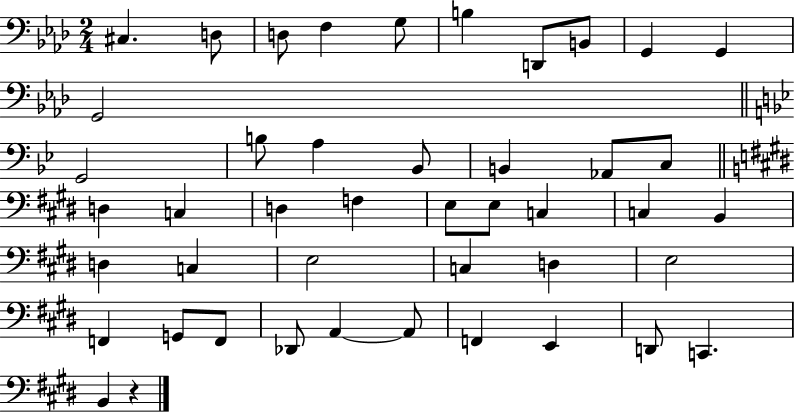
C#3/q. D3/e D3/e F3/q G3/e B3/q D2/e B2/e G2/q G2/q G2/h G2/h B3/e A3/q Bb2/e B2/q Ab2/e C3/e D3/q C3/q D3/q F3/q E3/e E3/e C3/q C3/q B2/q D3/q C3/q E3/h C3/q D3/q E3/h F2/q G2/e F2/e Db2/e A2/q A2/e F2/q E2/q D2/e C2/q. B2/q R/q